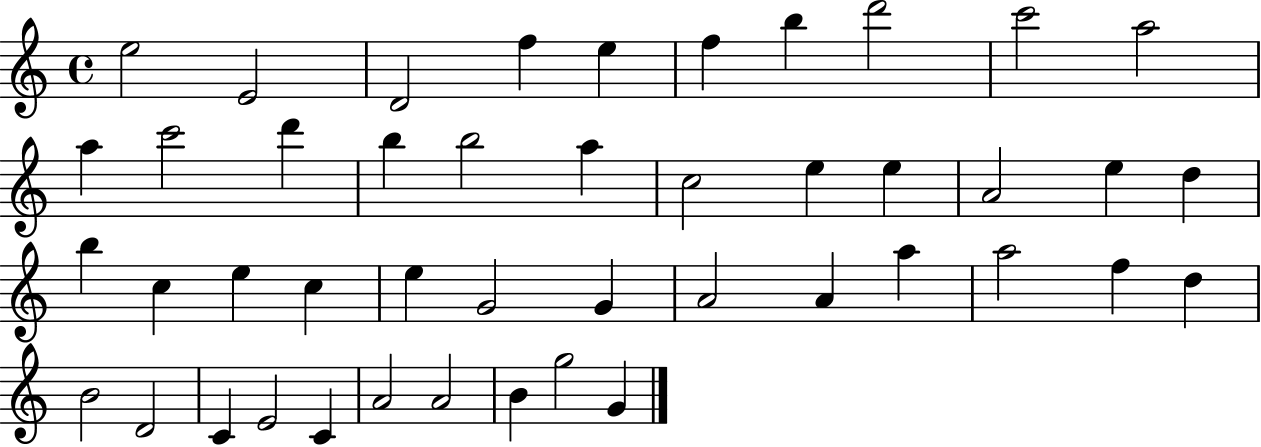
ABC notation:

X:1
T:
M:C
L:1/8
K:C
e4 E4 | D4 f2 e2 | f2 b2 d'4 | c'4 a4 |
a2 c'4 d'2 | b2 b4 a2 | c4 e2 e2 | A4 e2 d2 |
b2 c2 e2 c2 | e2 G4 G2 | A4 A2 a2 | a4 f2 d2 |
B4 D4 | C2 E4 C2 | A4 A4 | B2 g4 G2 |]